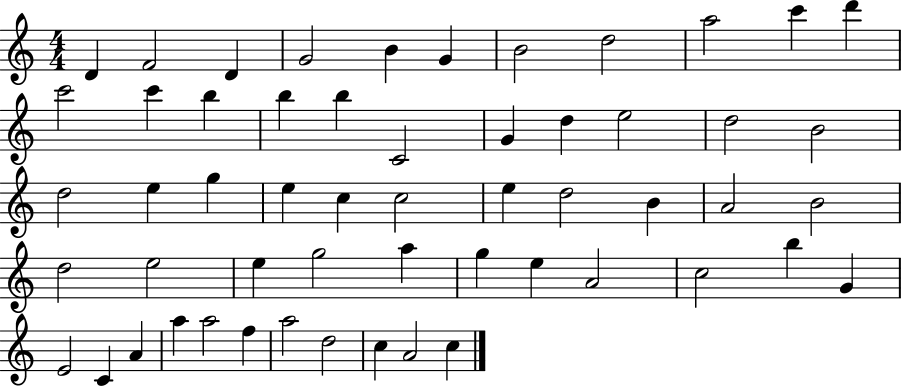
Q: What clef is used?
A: treble